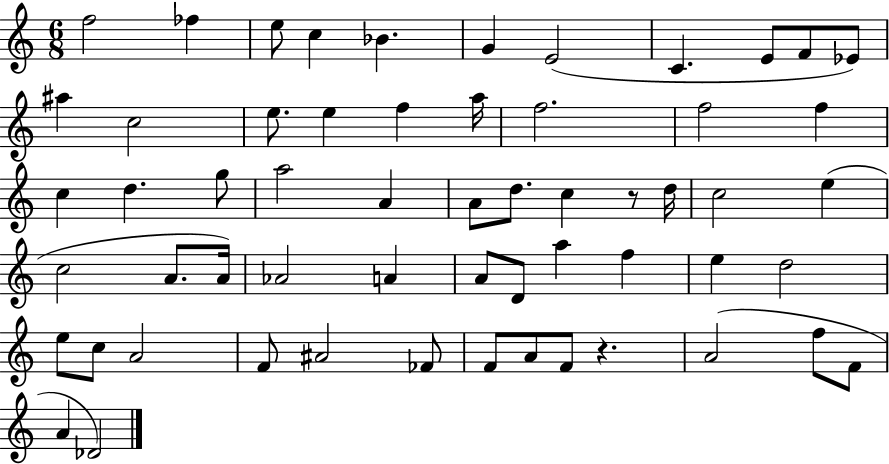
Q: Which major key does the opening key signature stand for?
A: C major